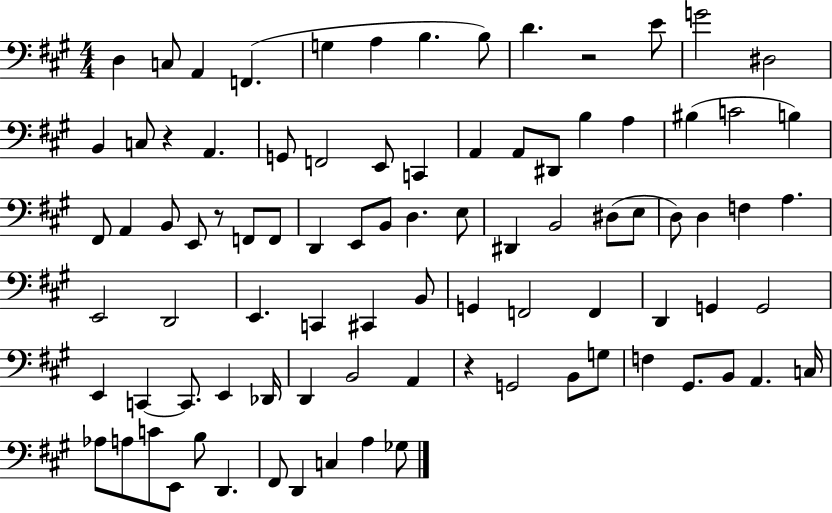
X:1
T:
M:4/4
L:1/8
K:A clef=bass
D,2 =C, A,,2 (=F,,3 | =G,2 A,2 B,3 B,) | D3 z4 E | =G4 ^D,4 |
B,,2 =C, z2 A,,3 | =G,, =F,,4 E,, =C,,2 | A,,2 A,, ^D,, B,2 A,2 | (^B,2 =C4 =B,2) |
F,, A,,2 B,, E,, z =F,, =F,, | D,,2 E,, B,, D,3 E, | ^D,,2 B,,4 (^D, E, | D,) D,2 =F,2 A,3 |
E,,4 D,,4 | E,,3 =C,,2 ^C,,2 B,, | =G,,2 =F,,4 =F,,2 | D,,2 =G,,2 =G,,4 |
E,,2 =C,,2- =C,,3/2 E,,2 _D,,/2 | D,,2 B,,4 A,,2 | z2 =G,,4 B,, =G, | =F,2 G,,3/2 B,, A,,3 =C,/2 |
_A, =A, =C E,, B, D,,3 | F,, D,,2 =C,2 A,2 _G, |]